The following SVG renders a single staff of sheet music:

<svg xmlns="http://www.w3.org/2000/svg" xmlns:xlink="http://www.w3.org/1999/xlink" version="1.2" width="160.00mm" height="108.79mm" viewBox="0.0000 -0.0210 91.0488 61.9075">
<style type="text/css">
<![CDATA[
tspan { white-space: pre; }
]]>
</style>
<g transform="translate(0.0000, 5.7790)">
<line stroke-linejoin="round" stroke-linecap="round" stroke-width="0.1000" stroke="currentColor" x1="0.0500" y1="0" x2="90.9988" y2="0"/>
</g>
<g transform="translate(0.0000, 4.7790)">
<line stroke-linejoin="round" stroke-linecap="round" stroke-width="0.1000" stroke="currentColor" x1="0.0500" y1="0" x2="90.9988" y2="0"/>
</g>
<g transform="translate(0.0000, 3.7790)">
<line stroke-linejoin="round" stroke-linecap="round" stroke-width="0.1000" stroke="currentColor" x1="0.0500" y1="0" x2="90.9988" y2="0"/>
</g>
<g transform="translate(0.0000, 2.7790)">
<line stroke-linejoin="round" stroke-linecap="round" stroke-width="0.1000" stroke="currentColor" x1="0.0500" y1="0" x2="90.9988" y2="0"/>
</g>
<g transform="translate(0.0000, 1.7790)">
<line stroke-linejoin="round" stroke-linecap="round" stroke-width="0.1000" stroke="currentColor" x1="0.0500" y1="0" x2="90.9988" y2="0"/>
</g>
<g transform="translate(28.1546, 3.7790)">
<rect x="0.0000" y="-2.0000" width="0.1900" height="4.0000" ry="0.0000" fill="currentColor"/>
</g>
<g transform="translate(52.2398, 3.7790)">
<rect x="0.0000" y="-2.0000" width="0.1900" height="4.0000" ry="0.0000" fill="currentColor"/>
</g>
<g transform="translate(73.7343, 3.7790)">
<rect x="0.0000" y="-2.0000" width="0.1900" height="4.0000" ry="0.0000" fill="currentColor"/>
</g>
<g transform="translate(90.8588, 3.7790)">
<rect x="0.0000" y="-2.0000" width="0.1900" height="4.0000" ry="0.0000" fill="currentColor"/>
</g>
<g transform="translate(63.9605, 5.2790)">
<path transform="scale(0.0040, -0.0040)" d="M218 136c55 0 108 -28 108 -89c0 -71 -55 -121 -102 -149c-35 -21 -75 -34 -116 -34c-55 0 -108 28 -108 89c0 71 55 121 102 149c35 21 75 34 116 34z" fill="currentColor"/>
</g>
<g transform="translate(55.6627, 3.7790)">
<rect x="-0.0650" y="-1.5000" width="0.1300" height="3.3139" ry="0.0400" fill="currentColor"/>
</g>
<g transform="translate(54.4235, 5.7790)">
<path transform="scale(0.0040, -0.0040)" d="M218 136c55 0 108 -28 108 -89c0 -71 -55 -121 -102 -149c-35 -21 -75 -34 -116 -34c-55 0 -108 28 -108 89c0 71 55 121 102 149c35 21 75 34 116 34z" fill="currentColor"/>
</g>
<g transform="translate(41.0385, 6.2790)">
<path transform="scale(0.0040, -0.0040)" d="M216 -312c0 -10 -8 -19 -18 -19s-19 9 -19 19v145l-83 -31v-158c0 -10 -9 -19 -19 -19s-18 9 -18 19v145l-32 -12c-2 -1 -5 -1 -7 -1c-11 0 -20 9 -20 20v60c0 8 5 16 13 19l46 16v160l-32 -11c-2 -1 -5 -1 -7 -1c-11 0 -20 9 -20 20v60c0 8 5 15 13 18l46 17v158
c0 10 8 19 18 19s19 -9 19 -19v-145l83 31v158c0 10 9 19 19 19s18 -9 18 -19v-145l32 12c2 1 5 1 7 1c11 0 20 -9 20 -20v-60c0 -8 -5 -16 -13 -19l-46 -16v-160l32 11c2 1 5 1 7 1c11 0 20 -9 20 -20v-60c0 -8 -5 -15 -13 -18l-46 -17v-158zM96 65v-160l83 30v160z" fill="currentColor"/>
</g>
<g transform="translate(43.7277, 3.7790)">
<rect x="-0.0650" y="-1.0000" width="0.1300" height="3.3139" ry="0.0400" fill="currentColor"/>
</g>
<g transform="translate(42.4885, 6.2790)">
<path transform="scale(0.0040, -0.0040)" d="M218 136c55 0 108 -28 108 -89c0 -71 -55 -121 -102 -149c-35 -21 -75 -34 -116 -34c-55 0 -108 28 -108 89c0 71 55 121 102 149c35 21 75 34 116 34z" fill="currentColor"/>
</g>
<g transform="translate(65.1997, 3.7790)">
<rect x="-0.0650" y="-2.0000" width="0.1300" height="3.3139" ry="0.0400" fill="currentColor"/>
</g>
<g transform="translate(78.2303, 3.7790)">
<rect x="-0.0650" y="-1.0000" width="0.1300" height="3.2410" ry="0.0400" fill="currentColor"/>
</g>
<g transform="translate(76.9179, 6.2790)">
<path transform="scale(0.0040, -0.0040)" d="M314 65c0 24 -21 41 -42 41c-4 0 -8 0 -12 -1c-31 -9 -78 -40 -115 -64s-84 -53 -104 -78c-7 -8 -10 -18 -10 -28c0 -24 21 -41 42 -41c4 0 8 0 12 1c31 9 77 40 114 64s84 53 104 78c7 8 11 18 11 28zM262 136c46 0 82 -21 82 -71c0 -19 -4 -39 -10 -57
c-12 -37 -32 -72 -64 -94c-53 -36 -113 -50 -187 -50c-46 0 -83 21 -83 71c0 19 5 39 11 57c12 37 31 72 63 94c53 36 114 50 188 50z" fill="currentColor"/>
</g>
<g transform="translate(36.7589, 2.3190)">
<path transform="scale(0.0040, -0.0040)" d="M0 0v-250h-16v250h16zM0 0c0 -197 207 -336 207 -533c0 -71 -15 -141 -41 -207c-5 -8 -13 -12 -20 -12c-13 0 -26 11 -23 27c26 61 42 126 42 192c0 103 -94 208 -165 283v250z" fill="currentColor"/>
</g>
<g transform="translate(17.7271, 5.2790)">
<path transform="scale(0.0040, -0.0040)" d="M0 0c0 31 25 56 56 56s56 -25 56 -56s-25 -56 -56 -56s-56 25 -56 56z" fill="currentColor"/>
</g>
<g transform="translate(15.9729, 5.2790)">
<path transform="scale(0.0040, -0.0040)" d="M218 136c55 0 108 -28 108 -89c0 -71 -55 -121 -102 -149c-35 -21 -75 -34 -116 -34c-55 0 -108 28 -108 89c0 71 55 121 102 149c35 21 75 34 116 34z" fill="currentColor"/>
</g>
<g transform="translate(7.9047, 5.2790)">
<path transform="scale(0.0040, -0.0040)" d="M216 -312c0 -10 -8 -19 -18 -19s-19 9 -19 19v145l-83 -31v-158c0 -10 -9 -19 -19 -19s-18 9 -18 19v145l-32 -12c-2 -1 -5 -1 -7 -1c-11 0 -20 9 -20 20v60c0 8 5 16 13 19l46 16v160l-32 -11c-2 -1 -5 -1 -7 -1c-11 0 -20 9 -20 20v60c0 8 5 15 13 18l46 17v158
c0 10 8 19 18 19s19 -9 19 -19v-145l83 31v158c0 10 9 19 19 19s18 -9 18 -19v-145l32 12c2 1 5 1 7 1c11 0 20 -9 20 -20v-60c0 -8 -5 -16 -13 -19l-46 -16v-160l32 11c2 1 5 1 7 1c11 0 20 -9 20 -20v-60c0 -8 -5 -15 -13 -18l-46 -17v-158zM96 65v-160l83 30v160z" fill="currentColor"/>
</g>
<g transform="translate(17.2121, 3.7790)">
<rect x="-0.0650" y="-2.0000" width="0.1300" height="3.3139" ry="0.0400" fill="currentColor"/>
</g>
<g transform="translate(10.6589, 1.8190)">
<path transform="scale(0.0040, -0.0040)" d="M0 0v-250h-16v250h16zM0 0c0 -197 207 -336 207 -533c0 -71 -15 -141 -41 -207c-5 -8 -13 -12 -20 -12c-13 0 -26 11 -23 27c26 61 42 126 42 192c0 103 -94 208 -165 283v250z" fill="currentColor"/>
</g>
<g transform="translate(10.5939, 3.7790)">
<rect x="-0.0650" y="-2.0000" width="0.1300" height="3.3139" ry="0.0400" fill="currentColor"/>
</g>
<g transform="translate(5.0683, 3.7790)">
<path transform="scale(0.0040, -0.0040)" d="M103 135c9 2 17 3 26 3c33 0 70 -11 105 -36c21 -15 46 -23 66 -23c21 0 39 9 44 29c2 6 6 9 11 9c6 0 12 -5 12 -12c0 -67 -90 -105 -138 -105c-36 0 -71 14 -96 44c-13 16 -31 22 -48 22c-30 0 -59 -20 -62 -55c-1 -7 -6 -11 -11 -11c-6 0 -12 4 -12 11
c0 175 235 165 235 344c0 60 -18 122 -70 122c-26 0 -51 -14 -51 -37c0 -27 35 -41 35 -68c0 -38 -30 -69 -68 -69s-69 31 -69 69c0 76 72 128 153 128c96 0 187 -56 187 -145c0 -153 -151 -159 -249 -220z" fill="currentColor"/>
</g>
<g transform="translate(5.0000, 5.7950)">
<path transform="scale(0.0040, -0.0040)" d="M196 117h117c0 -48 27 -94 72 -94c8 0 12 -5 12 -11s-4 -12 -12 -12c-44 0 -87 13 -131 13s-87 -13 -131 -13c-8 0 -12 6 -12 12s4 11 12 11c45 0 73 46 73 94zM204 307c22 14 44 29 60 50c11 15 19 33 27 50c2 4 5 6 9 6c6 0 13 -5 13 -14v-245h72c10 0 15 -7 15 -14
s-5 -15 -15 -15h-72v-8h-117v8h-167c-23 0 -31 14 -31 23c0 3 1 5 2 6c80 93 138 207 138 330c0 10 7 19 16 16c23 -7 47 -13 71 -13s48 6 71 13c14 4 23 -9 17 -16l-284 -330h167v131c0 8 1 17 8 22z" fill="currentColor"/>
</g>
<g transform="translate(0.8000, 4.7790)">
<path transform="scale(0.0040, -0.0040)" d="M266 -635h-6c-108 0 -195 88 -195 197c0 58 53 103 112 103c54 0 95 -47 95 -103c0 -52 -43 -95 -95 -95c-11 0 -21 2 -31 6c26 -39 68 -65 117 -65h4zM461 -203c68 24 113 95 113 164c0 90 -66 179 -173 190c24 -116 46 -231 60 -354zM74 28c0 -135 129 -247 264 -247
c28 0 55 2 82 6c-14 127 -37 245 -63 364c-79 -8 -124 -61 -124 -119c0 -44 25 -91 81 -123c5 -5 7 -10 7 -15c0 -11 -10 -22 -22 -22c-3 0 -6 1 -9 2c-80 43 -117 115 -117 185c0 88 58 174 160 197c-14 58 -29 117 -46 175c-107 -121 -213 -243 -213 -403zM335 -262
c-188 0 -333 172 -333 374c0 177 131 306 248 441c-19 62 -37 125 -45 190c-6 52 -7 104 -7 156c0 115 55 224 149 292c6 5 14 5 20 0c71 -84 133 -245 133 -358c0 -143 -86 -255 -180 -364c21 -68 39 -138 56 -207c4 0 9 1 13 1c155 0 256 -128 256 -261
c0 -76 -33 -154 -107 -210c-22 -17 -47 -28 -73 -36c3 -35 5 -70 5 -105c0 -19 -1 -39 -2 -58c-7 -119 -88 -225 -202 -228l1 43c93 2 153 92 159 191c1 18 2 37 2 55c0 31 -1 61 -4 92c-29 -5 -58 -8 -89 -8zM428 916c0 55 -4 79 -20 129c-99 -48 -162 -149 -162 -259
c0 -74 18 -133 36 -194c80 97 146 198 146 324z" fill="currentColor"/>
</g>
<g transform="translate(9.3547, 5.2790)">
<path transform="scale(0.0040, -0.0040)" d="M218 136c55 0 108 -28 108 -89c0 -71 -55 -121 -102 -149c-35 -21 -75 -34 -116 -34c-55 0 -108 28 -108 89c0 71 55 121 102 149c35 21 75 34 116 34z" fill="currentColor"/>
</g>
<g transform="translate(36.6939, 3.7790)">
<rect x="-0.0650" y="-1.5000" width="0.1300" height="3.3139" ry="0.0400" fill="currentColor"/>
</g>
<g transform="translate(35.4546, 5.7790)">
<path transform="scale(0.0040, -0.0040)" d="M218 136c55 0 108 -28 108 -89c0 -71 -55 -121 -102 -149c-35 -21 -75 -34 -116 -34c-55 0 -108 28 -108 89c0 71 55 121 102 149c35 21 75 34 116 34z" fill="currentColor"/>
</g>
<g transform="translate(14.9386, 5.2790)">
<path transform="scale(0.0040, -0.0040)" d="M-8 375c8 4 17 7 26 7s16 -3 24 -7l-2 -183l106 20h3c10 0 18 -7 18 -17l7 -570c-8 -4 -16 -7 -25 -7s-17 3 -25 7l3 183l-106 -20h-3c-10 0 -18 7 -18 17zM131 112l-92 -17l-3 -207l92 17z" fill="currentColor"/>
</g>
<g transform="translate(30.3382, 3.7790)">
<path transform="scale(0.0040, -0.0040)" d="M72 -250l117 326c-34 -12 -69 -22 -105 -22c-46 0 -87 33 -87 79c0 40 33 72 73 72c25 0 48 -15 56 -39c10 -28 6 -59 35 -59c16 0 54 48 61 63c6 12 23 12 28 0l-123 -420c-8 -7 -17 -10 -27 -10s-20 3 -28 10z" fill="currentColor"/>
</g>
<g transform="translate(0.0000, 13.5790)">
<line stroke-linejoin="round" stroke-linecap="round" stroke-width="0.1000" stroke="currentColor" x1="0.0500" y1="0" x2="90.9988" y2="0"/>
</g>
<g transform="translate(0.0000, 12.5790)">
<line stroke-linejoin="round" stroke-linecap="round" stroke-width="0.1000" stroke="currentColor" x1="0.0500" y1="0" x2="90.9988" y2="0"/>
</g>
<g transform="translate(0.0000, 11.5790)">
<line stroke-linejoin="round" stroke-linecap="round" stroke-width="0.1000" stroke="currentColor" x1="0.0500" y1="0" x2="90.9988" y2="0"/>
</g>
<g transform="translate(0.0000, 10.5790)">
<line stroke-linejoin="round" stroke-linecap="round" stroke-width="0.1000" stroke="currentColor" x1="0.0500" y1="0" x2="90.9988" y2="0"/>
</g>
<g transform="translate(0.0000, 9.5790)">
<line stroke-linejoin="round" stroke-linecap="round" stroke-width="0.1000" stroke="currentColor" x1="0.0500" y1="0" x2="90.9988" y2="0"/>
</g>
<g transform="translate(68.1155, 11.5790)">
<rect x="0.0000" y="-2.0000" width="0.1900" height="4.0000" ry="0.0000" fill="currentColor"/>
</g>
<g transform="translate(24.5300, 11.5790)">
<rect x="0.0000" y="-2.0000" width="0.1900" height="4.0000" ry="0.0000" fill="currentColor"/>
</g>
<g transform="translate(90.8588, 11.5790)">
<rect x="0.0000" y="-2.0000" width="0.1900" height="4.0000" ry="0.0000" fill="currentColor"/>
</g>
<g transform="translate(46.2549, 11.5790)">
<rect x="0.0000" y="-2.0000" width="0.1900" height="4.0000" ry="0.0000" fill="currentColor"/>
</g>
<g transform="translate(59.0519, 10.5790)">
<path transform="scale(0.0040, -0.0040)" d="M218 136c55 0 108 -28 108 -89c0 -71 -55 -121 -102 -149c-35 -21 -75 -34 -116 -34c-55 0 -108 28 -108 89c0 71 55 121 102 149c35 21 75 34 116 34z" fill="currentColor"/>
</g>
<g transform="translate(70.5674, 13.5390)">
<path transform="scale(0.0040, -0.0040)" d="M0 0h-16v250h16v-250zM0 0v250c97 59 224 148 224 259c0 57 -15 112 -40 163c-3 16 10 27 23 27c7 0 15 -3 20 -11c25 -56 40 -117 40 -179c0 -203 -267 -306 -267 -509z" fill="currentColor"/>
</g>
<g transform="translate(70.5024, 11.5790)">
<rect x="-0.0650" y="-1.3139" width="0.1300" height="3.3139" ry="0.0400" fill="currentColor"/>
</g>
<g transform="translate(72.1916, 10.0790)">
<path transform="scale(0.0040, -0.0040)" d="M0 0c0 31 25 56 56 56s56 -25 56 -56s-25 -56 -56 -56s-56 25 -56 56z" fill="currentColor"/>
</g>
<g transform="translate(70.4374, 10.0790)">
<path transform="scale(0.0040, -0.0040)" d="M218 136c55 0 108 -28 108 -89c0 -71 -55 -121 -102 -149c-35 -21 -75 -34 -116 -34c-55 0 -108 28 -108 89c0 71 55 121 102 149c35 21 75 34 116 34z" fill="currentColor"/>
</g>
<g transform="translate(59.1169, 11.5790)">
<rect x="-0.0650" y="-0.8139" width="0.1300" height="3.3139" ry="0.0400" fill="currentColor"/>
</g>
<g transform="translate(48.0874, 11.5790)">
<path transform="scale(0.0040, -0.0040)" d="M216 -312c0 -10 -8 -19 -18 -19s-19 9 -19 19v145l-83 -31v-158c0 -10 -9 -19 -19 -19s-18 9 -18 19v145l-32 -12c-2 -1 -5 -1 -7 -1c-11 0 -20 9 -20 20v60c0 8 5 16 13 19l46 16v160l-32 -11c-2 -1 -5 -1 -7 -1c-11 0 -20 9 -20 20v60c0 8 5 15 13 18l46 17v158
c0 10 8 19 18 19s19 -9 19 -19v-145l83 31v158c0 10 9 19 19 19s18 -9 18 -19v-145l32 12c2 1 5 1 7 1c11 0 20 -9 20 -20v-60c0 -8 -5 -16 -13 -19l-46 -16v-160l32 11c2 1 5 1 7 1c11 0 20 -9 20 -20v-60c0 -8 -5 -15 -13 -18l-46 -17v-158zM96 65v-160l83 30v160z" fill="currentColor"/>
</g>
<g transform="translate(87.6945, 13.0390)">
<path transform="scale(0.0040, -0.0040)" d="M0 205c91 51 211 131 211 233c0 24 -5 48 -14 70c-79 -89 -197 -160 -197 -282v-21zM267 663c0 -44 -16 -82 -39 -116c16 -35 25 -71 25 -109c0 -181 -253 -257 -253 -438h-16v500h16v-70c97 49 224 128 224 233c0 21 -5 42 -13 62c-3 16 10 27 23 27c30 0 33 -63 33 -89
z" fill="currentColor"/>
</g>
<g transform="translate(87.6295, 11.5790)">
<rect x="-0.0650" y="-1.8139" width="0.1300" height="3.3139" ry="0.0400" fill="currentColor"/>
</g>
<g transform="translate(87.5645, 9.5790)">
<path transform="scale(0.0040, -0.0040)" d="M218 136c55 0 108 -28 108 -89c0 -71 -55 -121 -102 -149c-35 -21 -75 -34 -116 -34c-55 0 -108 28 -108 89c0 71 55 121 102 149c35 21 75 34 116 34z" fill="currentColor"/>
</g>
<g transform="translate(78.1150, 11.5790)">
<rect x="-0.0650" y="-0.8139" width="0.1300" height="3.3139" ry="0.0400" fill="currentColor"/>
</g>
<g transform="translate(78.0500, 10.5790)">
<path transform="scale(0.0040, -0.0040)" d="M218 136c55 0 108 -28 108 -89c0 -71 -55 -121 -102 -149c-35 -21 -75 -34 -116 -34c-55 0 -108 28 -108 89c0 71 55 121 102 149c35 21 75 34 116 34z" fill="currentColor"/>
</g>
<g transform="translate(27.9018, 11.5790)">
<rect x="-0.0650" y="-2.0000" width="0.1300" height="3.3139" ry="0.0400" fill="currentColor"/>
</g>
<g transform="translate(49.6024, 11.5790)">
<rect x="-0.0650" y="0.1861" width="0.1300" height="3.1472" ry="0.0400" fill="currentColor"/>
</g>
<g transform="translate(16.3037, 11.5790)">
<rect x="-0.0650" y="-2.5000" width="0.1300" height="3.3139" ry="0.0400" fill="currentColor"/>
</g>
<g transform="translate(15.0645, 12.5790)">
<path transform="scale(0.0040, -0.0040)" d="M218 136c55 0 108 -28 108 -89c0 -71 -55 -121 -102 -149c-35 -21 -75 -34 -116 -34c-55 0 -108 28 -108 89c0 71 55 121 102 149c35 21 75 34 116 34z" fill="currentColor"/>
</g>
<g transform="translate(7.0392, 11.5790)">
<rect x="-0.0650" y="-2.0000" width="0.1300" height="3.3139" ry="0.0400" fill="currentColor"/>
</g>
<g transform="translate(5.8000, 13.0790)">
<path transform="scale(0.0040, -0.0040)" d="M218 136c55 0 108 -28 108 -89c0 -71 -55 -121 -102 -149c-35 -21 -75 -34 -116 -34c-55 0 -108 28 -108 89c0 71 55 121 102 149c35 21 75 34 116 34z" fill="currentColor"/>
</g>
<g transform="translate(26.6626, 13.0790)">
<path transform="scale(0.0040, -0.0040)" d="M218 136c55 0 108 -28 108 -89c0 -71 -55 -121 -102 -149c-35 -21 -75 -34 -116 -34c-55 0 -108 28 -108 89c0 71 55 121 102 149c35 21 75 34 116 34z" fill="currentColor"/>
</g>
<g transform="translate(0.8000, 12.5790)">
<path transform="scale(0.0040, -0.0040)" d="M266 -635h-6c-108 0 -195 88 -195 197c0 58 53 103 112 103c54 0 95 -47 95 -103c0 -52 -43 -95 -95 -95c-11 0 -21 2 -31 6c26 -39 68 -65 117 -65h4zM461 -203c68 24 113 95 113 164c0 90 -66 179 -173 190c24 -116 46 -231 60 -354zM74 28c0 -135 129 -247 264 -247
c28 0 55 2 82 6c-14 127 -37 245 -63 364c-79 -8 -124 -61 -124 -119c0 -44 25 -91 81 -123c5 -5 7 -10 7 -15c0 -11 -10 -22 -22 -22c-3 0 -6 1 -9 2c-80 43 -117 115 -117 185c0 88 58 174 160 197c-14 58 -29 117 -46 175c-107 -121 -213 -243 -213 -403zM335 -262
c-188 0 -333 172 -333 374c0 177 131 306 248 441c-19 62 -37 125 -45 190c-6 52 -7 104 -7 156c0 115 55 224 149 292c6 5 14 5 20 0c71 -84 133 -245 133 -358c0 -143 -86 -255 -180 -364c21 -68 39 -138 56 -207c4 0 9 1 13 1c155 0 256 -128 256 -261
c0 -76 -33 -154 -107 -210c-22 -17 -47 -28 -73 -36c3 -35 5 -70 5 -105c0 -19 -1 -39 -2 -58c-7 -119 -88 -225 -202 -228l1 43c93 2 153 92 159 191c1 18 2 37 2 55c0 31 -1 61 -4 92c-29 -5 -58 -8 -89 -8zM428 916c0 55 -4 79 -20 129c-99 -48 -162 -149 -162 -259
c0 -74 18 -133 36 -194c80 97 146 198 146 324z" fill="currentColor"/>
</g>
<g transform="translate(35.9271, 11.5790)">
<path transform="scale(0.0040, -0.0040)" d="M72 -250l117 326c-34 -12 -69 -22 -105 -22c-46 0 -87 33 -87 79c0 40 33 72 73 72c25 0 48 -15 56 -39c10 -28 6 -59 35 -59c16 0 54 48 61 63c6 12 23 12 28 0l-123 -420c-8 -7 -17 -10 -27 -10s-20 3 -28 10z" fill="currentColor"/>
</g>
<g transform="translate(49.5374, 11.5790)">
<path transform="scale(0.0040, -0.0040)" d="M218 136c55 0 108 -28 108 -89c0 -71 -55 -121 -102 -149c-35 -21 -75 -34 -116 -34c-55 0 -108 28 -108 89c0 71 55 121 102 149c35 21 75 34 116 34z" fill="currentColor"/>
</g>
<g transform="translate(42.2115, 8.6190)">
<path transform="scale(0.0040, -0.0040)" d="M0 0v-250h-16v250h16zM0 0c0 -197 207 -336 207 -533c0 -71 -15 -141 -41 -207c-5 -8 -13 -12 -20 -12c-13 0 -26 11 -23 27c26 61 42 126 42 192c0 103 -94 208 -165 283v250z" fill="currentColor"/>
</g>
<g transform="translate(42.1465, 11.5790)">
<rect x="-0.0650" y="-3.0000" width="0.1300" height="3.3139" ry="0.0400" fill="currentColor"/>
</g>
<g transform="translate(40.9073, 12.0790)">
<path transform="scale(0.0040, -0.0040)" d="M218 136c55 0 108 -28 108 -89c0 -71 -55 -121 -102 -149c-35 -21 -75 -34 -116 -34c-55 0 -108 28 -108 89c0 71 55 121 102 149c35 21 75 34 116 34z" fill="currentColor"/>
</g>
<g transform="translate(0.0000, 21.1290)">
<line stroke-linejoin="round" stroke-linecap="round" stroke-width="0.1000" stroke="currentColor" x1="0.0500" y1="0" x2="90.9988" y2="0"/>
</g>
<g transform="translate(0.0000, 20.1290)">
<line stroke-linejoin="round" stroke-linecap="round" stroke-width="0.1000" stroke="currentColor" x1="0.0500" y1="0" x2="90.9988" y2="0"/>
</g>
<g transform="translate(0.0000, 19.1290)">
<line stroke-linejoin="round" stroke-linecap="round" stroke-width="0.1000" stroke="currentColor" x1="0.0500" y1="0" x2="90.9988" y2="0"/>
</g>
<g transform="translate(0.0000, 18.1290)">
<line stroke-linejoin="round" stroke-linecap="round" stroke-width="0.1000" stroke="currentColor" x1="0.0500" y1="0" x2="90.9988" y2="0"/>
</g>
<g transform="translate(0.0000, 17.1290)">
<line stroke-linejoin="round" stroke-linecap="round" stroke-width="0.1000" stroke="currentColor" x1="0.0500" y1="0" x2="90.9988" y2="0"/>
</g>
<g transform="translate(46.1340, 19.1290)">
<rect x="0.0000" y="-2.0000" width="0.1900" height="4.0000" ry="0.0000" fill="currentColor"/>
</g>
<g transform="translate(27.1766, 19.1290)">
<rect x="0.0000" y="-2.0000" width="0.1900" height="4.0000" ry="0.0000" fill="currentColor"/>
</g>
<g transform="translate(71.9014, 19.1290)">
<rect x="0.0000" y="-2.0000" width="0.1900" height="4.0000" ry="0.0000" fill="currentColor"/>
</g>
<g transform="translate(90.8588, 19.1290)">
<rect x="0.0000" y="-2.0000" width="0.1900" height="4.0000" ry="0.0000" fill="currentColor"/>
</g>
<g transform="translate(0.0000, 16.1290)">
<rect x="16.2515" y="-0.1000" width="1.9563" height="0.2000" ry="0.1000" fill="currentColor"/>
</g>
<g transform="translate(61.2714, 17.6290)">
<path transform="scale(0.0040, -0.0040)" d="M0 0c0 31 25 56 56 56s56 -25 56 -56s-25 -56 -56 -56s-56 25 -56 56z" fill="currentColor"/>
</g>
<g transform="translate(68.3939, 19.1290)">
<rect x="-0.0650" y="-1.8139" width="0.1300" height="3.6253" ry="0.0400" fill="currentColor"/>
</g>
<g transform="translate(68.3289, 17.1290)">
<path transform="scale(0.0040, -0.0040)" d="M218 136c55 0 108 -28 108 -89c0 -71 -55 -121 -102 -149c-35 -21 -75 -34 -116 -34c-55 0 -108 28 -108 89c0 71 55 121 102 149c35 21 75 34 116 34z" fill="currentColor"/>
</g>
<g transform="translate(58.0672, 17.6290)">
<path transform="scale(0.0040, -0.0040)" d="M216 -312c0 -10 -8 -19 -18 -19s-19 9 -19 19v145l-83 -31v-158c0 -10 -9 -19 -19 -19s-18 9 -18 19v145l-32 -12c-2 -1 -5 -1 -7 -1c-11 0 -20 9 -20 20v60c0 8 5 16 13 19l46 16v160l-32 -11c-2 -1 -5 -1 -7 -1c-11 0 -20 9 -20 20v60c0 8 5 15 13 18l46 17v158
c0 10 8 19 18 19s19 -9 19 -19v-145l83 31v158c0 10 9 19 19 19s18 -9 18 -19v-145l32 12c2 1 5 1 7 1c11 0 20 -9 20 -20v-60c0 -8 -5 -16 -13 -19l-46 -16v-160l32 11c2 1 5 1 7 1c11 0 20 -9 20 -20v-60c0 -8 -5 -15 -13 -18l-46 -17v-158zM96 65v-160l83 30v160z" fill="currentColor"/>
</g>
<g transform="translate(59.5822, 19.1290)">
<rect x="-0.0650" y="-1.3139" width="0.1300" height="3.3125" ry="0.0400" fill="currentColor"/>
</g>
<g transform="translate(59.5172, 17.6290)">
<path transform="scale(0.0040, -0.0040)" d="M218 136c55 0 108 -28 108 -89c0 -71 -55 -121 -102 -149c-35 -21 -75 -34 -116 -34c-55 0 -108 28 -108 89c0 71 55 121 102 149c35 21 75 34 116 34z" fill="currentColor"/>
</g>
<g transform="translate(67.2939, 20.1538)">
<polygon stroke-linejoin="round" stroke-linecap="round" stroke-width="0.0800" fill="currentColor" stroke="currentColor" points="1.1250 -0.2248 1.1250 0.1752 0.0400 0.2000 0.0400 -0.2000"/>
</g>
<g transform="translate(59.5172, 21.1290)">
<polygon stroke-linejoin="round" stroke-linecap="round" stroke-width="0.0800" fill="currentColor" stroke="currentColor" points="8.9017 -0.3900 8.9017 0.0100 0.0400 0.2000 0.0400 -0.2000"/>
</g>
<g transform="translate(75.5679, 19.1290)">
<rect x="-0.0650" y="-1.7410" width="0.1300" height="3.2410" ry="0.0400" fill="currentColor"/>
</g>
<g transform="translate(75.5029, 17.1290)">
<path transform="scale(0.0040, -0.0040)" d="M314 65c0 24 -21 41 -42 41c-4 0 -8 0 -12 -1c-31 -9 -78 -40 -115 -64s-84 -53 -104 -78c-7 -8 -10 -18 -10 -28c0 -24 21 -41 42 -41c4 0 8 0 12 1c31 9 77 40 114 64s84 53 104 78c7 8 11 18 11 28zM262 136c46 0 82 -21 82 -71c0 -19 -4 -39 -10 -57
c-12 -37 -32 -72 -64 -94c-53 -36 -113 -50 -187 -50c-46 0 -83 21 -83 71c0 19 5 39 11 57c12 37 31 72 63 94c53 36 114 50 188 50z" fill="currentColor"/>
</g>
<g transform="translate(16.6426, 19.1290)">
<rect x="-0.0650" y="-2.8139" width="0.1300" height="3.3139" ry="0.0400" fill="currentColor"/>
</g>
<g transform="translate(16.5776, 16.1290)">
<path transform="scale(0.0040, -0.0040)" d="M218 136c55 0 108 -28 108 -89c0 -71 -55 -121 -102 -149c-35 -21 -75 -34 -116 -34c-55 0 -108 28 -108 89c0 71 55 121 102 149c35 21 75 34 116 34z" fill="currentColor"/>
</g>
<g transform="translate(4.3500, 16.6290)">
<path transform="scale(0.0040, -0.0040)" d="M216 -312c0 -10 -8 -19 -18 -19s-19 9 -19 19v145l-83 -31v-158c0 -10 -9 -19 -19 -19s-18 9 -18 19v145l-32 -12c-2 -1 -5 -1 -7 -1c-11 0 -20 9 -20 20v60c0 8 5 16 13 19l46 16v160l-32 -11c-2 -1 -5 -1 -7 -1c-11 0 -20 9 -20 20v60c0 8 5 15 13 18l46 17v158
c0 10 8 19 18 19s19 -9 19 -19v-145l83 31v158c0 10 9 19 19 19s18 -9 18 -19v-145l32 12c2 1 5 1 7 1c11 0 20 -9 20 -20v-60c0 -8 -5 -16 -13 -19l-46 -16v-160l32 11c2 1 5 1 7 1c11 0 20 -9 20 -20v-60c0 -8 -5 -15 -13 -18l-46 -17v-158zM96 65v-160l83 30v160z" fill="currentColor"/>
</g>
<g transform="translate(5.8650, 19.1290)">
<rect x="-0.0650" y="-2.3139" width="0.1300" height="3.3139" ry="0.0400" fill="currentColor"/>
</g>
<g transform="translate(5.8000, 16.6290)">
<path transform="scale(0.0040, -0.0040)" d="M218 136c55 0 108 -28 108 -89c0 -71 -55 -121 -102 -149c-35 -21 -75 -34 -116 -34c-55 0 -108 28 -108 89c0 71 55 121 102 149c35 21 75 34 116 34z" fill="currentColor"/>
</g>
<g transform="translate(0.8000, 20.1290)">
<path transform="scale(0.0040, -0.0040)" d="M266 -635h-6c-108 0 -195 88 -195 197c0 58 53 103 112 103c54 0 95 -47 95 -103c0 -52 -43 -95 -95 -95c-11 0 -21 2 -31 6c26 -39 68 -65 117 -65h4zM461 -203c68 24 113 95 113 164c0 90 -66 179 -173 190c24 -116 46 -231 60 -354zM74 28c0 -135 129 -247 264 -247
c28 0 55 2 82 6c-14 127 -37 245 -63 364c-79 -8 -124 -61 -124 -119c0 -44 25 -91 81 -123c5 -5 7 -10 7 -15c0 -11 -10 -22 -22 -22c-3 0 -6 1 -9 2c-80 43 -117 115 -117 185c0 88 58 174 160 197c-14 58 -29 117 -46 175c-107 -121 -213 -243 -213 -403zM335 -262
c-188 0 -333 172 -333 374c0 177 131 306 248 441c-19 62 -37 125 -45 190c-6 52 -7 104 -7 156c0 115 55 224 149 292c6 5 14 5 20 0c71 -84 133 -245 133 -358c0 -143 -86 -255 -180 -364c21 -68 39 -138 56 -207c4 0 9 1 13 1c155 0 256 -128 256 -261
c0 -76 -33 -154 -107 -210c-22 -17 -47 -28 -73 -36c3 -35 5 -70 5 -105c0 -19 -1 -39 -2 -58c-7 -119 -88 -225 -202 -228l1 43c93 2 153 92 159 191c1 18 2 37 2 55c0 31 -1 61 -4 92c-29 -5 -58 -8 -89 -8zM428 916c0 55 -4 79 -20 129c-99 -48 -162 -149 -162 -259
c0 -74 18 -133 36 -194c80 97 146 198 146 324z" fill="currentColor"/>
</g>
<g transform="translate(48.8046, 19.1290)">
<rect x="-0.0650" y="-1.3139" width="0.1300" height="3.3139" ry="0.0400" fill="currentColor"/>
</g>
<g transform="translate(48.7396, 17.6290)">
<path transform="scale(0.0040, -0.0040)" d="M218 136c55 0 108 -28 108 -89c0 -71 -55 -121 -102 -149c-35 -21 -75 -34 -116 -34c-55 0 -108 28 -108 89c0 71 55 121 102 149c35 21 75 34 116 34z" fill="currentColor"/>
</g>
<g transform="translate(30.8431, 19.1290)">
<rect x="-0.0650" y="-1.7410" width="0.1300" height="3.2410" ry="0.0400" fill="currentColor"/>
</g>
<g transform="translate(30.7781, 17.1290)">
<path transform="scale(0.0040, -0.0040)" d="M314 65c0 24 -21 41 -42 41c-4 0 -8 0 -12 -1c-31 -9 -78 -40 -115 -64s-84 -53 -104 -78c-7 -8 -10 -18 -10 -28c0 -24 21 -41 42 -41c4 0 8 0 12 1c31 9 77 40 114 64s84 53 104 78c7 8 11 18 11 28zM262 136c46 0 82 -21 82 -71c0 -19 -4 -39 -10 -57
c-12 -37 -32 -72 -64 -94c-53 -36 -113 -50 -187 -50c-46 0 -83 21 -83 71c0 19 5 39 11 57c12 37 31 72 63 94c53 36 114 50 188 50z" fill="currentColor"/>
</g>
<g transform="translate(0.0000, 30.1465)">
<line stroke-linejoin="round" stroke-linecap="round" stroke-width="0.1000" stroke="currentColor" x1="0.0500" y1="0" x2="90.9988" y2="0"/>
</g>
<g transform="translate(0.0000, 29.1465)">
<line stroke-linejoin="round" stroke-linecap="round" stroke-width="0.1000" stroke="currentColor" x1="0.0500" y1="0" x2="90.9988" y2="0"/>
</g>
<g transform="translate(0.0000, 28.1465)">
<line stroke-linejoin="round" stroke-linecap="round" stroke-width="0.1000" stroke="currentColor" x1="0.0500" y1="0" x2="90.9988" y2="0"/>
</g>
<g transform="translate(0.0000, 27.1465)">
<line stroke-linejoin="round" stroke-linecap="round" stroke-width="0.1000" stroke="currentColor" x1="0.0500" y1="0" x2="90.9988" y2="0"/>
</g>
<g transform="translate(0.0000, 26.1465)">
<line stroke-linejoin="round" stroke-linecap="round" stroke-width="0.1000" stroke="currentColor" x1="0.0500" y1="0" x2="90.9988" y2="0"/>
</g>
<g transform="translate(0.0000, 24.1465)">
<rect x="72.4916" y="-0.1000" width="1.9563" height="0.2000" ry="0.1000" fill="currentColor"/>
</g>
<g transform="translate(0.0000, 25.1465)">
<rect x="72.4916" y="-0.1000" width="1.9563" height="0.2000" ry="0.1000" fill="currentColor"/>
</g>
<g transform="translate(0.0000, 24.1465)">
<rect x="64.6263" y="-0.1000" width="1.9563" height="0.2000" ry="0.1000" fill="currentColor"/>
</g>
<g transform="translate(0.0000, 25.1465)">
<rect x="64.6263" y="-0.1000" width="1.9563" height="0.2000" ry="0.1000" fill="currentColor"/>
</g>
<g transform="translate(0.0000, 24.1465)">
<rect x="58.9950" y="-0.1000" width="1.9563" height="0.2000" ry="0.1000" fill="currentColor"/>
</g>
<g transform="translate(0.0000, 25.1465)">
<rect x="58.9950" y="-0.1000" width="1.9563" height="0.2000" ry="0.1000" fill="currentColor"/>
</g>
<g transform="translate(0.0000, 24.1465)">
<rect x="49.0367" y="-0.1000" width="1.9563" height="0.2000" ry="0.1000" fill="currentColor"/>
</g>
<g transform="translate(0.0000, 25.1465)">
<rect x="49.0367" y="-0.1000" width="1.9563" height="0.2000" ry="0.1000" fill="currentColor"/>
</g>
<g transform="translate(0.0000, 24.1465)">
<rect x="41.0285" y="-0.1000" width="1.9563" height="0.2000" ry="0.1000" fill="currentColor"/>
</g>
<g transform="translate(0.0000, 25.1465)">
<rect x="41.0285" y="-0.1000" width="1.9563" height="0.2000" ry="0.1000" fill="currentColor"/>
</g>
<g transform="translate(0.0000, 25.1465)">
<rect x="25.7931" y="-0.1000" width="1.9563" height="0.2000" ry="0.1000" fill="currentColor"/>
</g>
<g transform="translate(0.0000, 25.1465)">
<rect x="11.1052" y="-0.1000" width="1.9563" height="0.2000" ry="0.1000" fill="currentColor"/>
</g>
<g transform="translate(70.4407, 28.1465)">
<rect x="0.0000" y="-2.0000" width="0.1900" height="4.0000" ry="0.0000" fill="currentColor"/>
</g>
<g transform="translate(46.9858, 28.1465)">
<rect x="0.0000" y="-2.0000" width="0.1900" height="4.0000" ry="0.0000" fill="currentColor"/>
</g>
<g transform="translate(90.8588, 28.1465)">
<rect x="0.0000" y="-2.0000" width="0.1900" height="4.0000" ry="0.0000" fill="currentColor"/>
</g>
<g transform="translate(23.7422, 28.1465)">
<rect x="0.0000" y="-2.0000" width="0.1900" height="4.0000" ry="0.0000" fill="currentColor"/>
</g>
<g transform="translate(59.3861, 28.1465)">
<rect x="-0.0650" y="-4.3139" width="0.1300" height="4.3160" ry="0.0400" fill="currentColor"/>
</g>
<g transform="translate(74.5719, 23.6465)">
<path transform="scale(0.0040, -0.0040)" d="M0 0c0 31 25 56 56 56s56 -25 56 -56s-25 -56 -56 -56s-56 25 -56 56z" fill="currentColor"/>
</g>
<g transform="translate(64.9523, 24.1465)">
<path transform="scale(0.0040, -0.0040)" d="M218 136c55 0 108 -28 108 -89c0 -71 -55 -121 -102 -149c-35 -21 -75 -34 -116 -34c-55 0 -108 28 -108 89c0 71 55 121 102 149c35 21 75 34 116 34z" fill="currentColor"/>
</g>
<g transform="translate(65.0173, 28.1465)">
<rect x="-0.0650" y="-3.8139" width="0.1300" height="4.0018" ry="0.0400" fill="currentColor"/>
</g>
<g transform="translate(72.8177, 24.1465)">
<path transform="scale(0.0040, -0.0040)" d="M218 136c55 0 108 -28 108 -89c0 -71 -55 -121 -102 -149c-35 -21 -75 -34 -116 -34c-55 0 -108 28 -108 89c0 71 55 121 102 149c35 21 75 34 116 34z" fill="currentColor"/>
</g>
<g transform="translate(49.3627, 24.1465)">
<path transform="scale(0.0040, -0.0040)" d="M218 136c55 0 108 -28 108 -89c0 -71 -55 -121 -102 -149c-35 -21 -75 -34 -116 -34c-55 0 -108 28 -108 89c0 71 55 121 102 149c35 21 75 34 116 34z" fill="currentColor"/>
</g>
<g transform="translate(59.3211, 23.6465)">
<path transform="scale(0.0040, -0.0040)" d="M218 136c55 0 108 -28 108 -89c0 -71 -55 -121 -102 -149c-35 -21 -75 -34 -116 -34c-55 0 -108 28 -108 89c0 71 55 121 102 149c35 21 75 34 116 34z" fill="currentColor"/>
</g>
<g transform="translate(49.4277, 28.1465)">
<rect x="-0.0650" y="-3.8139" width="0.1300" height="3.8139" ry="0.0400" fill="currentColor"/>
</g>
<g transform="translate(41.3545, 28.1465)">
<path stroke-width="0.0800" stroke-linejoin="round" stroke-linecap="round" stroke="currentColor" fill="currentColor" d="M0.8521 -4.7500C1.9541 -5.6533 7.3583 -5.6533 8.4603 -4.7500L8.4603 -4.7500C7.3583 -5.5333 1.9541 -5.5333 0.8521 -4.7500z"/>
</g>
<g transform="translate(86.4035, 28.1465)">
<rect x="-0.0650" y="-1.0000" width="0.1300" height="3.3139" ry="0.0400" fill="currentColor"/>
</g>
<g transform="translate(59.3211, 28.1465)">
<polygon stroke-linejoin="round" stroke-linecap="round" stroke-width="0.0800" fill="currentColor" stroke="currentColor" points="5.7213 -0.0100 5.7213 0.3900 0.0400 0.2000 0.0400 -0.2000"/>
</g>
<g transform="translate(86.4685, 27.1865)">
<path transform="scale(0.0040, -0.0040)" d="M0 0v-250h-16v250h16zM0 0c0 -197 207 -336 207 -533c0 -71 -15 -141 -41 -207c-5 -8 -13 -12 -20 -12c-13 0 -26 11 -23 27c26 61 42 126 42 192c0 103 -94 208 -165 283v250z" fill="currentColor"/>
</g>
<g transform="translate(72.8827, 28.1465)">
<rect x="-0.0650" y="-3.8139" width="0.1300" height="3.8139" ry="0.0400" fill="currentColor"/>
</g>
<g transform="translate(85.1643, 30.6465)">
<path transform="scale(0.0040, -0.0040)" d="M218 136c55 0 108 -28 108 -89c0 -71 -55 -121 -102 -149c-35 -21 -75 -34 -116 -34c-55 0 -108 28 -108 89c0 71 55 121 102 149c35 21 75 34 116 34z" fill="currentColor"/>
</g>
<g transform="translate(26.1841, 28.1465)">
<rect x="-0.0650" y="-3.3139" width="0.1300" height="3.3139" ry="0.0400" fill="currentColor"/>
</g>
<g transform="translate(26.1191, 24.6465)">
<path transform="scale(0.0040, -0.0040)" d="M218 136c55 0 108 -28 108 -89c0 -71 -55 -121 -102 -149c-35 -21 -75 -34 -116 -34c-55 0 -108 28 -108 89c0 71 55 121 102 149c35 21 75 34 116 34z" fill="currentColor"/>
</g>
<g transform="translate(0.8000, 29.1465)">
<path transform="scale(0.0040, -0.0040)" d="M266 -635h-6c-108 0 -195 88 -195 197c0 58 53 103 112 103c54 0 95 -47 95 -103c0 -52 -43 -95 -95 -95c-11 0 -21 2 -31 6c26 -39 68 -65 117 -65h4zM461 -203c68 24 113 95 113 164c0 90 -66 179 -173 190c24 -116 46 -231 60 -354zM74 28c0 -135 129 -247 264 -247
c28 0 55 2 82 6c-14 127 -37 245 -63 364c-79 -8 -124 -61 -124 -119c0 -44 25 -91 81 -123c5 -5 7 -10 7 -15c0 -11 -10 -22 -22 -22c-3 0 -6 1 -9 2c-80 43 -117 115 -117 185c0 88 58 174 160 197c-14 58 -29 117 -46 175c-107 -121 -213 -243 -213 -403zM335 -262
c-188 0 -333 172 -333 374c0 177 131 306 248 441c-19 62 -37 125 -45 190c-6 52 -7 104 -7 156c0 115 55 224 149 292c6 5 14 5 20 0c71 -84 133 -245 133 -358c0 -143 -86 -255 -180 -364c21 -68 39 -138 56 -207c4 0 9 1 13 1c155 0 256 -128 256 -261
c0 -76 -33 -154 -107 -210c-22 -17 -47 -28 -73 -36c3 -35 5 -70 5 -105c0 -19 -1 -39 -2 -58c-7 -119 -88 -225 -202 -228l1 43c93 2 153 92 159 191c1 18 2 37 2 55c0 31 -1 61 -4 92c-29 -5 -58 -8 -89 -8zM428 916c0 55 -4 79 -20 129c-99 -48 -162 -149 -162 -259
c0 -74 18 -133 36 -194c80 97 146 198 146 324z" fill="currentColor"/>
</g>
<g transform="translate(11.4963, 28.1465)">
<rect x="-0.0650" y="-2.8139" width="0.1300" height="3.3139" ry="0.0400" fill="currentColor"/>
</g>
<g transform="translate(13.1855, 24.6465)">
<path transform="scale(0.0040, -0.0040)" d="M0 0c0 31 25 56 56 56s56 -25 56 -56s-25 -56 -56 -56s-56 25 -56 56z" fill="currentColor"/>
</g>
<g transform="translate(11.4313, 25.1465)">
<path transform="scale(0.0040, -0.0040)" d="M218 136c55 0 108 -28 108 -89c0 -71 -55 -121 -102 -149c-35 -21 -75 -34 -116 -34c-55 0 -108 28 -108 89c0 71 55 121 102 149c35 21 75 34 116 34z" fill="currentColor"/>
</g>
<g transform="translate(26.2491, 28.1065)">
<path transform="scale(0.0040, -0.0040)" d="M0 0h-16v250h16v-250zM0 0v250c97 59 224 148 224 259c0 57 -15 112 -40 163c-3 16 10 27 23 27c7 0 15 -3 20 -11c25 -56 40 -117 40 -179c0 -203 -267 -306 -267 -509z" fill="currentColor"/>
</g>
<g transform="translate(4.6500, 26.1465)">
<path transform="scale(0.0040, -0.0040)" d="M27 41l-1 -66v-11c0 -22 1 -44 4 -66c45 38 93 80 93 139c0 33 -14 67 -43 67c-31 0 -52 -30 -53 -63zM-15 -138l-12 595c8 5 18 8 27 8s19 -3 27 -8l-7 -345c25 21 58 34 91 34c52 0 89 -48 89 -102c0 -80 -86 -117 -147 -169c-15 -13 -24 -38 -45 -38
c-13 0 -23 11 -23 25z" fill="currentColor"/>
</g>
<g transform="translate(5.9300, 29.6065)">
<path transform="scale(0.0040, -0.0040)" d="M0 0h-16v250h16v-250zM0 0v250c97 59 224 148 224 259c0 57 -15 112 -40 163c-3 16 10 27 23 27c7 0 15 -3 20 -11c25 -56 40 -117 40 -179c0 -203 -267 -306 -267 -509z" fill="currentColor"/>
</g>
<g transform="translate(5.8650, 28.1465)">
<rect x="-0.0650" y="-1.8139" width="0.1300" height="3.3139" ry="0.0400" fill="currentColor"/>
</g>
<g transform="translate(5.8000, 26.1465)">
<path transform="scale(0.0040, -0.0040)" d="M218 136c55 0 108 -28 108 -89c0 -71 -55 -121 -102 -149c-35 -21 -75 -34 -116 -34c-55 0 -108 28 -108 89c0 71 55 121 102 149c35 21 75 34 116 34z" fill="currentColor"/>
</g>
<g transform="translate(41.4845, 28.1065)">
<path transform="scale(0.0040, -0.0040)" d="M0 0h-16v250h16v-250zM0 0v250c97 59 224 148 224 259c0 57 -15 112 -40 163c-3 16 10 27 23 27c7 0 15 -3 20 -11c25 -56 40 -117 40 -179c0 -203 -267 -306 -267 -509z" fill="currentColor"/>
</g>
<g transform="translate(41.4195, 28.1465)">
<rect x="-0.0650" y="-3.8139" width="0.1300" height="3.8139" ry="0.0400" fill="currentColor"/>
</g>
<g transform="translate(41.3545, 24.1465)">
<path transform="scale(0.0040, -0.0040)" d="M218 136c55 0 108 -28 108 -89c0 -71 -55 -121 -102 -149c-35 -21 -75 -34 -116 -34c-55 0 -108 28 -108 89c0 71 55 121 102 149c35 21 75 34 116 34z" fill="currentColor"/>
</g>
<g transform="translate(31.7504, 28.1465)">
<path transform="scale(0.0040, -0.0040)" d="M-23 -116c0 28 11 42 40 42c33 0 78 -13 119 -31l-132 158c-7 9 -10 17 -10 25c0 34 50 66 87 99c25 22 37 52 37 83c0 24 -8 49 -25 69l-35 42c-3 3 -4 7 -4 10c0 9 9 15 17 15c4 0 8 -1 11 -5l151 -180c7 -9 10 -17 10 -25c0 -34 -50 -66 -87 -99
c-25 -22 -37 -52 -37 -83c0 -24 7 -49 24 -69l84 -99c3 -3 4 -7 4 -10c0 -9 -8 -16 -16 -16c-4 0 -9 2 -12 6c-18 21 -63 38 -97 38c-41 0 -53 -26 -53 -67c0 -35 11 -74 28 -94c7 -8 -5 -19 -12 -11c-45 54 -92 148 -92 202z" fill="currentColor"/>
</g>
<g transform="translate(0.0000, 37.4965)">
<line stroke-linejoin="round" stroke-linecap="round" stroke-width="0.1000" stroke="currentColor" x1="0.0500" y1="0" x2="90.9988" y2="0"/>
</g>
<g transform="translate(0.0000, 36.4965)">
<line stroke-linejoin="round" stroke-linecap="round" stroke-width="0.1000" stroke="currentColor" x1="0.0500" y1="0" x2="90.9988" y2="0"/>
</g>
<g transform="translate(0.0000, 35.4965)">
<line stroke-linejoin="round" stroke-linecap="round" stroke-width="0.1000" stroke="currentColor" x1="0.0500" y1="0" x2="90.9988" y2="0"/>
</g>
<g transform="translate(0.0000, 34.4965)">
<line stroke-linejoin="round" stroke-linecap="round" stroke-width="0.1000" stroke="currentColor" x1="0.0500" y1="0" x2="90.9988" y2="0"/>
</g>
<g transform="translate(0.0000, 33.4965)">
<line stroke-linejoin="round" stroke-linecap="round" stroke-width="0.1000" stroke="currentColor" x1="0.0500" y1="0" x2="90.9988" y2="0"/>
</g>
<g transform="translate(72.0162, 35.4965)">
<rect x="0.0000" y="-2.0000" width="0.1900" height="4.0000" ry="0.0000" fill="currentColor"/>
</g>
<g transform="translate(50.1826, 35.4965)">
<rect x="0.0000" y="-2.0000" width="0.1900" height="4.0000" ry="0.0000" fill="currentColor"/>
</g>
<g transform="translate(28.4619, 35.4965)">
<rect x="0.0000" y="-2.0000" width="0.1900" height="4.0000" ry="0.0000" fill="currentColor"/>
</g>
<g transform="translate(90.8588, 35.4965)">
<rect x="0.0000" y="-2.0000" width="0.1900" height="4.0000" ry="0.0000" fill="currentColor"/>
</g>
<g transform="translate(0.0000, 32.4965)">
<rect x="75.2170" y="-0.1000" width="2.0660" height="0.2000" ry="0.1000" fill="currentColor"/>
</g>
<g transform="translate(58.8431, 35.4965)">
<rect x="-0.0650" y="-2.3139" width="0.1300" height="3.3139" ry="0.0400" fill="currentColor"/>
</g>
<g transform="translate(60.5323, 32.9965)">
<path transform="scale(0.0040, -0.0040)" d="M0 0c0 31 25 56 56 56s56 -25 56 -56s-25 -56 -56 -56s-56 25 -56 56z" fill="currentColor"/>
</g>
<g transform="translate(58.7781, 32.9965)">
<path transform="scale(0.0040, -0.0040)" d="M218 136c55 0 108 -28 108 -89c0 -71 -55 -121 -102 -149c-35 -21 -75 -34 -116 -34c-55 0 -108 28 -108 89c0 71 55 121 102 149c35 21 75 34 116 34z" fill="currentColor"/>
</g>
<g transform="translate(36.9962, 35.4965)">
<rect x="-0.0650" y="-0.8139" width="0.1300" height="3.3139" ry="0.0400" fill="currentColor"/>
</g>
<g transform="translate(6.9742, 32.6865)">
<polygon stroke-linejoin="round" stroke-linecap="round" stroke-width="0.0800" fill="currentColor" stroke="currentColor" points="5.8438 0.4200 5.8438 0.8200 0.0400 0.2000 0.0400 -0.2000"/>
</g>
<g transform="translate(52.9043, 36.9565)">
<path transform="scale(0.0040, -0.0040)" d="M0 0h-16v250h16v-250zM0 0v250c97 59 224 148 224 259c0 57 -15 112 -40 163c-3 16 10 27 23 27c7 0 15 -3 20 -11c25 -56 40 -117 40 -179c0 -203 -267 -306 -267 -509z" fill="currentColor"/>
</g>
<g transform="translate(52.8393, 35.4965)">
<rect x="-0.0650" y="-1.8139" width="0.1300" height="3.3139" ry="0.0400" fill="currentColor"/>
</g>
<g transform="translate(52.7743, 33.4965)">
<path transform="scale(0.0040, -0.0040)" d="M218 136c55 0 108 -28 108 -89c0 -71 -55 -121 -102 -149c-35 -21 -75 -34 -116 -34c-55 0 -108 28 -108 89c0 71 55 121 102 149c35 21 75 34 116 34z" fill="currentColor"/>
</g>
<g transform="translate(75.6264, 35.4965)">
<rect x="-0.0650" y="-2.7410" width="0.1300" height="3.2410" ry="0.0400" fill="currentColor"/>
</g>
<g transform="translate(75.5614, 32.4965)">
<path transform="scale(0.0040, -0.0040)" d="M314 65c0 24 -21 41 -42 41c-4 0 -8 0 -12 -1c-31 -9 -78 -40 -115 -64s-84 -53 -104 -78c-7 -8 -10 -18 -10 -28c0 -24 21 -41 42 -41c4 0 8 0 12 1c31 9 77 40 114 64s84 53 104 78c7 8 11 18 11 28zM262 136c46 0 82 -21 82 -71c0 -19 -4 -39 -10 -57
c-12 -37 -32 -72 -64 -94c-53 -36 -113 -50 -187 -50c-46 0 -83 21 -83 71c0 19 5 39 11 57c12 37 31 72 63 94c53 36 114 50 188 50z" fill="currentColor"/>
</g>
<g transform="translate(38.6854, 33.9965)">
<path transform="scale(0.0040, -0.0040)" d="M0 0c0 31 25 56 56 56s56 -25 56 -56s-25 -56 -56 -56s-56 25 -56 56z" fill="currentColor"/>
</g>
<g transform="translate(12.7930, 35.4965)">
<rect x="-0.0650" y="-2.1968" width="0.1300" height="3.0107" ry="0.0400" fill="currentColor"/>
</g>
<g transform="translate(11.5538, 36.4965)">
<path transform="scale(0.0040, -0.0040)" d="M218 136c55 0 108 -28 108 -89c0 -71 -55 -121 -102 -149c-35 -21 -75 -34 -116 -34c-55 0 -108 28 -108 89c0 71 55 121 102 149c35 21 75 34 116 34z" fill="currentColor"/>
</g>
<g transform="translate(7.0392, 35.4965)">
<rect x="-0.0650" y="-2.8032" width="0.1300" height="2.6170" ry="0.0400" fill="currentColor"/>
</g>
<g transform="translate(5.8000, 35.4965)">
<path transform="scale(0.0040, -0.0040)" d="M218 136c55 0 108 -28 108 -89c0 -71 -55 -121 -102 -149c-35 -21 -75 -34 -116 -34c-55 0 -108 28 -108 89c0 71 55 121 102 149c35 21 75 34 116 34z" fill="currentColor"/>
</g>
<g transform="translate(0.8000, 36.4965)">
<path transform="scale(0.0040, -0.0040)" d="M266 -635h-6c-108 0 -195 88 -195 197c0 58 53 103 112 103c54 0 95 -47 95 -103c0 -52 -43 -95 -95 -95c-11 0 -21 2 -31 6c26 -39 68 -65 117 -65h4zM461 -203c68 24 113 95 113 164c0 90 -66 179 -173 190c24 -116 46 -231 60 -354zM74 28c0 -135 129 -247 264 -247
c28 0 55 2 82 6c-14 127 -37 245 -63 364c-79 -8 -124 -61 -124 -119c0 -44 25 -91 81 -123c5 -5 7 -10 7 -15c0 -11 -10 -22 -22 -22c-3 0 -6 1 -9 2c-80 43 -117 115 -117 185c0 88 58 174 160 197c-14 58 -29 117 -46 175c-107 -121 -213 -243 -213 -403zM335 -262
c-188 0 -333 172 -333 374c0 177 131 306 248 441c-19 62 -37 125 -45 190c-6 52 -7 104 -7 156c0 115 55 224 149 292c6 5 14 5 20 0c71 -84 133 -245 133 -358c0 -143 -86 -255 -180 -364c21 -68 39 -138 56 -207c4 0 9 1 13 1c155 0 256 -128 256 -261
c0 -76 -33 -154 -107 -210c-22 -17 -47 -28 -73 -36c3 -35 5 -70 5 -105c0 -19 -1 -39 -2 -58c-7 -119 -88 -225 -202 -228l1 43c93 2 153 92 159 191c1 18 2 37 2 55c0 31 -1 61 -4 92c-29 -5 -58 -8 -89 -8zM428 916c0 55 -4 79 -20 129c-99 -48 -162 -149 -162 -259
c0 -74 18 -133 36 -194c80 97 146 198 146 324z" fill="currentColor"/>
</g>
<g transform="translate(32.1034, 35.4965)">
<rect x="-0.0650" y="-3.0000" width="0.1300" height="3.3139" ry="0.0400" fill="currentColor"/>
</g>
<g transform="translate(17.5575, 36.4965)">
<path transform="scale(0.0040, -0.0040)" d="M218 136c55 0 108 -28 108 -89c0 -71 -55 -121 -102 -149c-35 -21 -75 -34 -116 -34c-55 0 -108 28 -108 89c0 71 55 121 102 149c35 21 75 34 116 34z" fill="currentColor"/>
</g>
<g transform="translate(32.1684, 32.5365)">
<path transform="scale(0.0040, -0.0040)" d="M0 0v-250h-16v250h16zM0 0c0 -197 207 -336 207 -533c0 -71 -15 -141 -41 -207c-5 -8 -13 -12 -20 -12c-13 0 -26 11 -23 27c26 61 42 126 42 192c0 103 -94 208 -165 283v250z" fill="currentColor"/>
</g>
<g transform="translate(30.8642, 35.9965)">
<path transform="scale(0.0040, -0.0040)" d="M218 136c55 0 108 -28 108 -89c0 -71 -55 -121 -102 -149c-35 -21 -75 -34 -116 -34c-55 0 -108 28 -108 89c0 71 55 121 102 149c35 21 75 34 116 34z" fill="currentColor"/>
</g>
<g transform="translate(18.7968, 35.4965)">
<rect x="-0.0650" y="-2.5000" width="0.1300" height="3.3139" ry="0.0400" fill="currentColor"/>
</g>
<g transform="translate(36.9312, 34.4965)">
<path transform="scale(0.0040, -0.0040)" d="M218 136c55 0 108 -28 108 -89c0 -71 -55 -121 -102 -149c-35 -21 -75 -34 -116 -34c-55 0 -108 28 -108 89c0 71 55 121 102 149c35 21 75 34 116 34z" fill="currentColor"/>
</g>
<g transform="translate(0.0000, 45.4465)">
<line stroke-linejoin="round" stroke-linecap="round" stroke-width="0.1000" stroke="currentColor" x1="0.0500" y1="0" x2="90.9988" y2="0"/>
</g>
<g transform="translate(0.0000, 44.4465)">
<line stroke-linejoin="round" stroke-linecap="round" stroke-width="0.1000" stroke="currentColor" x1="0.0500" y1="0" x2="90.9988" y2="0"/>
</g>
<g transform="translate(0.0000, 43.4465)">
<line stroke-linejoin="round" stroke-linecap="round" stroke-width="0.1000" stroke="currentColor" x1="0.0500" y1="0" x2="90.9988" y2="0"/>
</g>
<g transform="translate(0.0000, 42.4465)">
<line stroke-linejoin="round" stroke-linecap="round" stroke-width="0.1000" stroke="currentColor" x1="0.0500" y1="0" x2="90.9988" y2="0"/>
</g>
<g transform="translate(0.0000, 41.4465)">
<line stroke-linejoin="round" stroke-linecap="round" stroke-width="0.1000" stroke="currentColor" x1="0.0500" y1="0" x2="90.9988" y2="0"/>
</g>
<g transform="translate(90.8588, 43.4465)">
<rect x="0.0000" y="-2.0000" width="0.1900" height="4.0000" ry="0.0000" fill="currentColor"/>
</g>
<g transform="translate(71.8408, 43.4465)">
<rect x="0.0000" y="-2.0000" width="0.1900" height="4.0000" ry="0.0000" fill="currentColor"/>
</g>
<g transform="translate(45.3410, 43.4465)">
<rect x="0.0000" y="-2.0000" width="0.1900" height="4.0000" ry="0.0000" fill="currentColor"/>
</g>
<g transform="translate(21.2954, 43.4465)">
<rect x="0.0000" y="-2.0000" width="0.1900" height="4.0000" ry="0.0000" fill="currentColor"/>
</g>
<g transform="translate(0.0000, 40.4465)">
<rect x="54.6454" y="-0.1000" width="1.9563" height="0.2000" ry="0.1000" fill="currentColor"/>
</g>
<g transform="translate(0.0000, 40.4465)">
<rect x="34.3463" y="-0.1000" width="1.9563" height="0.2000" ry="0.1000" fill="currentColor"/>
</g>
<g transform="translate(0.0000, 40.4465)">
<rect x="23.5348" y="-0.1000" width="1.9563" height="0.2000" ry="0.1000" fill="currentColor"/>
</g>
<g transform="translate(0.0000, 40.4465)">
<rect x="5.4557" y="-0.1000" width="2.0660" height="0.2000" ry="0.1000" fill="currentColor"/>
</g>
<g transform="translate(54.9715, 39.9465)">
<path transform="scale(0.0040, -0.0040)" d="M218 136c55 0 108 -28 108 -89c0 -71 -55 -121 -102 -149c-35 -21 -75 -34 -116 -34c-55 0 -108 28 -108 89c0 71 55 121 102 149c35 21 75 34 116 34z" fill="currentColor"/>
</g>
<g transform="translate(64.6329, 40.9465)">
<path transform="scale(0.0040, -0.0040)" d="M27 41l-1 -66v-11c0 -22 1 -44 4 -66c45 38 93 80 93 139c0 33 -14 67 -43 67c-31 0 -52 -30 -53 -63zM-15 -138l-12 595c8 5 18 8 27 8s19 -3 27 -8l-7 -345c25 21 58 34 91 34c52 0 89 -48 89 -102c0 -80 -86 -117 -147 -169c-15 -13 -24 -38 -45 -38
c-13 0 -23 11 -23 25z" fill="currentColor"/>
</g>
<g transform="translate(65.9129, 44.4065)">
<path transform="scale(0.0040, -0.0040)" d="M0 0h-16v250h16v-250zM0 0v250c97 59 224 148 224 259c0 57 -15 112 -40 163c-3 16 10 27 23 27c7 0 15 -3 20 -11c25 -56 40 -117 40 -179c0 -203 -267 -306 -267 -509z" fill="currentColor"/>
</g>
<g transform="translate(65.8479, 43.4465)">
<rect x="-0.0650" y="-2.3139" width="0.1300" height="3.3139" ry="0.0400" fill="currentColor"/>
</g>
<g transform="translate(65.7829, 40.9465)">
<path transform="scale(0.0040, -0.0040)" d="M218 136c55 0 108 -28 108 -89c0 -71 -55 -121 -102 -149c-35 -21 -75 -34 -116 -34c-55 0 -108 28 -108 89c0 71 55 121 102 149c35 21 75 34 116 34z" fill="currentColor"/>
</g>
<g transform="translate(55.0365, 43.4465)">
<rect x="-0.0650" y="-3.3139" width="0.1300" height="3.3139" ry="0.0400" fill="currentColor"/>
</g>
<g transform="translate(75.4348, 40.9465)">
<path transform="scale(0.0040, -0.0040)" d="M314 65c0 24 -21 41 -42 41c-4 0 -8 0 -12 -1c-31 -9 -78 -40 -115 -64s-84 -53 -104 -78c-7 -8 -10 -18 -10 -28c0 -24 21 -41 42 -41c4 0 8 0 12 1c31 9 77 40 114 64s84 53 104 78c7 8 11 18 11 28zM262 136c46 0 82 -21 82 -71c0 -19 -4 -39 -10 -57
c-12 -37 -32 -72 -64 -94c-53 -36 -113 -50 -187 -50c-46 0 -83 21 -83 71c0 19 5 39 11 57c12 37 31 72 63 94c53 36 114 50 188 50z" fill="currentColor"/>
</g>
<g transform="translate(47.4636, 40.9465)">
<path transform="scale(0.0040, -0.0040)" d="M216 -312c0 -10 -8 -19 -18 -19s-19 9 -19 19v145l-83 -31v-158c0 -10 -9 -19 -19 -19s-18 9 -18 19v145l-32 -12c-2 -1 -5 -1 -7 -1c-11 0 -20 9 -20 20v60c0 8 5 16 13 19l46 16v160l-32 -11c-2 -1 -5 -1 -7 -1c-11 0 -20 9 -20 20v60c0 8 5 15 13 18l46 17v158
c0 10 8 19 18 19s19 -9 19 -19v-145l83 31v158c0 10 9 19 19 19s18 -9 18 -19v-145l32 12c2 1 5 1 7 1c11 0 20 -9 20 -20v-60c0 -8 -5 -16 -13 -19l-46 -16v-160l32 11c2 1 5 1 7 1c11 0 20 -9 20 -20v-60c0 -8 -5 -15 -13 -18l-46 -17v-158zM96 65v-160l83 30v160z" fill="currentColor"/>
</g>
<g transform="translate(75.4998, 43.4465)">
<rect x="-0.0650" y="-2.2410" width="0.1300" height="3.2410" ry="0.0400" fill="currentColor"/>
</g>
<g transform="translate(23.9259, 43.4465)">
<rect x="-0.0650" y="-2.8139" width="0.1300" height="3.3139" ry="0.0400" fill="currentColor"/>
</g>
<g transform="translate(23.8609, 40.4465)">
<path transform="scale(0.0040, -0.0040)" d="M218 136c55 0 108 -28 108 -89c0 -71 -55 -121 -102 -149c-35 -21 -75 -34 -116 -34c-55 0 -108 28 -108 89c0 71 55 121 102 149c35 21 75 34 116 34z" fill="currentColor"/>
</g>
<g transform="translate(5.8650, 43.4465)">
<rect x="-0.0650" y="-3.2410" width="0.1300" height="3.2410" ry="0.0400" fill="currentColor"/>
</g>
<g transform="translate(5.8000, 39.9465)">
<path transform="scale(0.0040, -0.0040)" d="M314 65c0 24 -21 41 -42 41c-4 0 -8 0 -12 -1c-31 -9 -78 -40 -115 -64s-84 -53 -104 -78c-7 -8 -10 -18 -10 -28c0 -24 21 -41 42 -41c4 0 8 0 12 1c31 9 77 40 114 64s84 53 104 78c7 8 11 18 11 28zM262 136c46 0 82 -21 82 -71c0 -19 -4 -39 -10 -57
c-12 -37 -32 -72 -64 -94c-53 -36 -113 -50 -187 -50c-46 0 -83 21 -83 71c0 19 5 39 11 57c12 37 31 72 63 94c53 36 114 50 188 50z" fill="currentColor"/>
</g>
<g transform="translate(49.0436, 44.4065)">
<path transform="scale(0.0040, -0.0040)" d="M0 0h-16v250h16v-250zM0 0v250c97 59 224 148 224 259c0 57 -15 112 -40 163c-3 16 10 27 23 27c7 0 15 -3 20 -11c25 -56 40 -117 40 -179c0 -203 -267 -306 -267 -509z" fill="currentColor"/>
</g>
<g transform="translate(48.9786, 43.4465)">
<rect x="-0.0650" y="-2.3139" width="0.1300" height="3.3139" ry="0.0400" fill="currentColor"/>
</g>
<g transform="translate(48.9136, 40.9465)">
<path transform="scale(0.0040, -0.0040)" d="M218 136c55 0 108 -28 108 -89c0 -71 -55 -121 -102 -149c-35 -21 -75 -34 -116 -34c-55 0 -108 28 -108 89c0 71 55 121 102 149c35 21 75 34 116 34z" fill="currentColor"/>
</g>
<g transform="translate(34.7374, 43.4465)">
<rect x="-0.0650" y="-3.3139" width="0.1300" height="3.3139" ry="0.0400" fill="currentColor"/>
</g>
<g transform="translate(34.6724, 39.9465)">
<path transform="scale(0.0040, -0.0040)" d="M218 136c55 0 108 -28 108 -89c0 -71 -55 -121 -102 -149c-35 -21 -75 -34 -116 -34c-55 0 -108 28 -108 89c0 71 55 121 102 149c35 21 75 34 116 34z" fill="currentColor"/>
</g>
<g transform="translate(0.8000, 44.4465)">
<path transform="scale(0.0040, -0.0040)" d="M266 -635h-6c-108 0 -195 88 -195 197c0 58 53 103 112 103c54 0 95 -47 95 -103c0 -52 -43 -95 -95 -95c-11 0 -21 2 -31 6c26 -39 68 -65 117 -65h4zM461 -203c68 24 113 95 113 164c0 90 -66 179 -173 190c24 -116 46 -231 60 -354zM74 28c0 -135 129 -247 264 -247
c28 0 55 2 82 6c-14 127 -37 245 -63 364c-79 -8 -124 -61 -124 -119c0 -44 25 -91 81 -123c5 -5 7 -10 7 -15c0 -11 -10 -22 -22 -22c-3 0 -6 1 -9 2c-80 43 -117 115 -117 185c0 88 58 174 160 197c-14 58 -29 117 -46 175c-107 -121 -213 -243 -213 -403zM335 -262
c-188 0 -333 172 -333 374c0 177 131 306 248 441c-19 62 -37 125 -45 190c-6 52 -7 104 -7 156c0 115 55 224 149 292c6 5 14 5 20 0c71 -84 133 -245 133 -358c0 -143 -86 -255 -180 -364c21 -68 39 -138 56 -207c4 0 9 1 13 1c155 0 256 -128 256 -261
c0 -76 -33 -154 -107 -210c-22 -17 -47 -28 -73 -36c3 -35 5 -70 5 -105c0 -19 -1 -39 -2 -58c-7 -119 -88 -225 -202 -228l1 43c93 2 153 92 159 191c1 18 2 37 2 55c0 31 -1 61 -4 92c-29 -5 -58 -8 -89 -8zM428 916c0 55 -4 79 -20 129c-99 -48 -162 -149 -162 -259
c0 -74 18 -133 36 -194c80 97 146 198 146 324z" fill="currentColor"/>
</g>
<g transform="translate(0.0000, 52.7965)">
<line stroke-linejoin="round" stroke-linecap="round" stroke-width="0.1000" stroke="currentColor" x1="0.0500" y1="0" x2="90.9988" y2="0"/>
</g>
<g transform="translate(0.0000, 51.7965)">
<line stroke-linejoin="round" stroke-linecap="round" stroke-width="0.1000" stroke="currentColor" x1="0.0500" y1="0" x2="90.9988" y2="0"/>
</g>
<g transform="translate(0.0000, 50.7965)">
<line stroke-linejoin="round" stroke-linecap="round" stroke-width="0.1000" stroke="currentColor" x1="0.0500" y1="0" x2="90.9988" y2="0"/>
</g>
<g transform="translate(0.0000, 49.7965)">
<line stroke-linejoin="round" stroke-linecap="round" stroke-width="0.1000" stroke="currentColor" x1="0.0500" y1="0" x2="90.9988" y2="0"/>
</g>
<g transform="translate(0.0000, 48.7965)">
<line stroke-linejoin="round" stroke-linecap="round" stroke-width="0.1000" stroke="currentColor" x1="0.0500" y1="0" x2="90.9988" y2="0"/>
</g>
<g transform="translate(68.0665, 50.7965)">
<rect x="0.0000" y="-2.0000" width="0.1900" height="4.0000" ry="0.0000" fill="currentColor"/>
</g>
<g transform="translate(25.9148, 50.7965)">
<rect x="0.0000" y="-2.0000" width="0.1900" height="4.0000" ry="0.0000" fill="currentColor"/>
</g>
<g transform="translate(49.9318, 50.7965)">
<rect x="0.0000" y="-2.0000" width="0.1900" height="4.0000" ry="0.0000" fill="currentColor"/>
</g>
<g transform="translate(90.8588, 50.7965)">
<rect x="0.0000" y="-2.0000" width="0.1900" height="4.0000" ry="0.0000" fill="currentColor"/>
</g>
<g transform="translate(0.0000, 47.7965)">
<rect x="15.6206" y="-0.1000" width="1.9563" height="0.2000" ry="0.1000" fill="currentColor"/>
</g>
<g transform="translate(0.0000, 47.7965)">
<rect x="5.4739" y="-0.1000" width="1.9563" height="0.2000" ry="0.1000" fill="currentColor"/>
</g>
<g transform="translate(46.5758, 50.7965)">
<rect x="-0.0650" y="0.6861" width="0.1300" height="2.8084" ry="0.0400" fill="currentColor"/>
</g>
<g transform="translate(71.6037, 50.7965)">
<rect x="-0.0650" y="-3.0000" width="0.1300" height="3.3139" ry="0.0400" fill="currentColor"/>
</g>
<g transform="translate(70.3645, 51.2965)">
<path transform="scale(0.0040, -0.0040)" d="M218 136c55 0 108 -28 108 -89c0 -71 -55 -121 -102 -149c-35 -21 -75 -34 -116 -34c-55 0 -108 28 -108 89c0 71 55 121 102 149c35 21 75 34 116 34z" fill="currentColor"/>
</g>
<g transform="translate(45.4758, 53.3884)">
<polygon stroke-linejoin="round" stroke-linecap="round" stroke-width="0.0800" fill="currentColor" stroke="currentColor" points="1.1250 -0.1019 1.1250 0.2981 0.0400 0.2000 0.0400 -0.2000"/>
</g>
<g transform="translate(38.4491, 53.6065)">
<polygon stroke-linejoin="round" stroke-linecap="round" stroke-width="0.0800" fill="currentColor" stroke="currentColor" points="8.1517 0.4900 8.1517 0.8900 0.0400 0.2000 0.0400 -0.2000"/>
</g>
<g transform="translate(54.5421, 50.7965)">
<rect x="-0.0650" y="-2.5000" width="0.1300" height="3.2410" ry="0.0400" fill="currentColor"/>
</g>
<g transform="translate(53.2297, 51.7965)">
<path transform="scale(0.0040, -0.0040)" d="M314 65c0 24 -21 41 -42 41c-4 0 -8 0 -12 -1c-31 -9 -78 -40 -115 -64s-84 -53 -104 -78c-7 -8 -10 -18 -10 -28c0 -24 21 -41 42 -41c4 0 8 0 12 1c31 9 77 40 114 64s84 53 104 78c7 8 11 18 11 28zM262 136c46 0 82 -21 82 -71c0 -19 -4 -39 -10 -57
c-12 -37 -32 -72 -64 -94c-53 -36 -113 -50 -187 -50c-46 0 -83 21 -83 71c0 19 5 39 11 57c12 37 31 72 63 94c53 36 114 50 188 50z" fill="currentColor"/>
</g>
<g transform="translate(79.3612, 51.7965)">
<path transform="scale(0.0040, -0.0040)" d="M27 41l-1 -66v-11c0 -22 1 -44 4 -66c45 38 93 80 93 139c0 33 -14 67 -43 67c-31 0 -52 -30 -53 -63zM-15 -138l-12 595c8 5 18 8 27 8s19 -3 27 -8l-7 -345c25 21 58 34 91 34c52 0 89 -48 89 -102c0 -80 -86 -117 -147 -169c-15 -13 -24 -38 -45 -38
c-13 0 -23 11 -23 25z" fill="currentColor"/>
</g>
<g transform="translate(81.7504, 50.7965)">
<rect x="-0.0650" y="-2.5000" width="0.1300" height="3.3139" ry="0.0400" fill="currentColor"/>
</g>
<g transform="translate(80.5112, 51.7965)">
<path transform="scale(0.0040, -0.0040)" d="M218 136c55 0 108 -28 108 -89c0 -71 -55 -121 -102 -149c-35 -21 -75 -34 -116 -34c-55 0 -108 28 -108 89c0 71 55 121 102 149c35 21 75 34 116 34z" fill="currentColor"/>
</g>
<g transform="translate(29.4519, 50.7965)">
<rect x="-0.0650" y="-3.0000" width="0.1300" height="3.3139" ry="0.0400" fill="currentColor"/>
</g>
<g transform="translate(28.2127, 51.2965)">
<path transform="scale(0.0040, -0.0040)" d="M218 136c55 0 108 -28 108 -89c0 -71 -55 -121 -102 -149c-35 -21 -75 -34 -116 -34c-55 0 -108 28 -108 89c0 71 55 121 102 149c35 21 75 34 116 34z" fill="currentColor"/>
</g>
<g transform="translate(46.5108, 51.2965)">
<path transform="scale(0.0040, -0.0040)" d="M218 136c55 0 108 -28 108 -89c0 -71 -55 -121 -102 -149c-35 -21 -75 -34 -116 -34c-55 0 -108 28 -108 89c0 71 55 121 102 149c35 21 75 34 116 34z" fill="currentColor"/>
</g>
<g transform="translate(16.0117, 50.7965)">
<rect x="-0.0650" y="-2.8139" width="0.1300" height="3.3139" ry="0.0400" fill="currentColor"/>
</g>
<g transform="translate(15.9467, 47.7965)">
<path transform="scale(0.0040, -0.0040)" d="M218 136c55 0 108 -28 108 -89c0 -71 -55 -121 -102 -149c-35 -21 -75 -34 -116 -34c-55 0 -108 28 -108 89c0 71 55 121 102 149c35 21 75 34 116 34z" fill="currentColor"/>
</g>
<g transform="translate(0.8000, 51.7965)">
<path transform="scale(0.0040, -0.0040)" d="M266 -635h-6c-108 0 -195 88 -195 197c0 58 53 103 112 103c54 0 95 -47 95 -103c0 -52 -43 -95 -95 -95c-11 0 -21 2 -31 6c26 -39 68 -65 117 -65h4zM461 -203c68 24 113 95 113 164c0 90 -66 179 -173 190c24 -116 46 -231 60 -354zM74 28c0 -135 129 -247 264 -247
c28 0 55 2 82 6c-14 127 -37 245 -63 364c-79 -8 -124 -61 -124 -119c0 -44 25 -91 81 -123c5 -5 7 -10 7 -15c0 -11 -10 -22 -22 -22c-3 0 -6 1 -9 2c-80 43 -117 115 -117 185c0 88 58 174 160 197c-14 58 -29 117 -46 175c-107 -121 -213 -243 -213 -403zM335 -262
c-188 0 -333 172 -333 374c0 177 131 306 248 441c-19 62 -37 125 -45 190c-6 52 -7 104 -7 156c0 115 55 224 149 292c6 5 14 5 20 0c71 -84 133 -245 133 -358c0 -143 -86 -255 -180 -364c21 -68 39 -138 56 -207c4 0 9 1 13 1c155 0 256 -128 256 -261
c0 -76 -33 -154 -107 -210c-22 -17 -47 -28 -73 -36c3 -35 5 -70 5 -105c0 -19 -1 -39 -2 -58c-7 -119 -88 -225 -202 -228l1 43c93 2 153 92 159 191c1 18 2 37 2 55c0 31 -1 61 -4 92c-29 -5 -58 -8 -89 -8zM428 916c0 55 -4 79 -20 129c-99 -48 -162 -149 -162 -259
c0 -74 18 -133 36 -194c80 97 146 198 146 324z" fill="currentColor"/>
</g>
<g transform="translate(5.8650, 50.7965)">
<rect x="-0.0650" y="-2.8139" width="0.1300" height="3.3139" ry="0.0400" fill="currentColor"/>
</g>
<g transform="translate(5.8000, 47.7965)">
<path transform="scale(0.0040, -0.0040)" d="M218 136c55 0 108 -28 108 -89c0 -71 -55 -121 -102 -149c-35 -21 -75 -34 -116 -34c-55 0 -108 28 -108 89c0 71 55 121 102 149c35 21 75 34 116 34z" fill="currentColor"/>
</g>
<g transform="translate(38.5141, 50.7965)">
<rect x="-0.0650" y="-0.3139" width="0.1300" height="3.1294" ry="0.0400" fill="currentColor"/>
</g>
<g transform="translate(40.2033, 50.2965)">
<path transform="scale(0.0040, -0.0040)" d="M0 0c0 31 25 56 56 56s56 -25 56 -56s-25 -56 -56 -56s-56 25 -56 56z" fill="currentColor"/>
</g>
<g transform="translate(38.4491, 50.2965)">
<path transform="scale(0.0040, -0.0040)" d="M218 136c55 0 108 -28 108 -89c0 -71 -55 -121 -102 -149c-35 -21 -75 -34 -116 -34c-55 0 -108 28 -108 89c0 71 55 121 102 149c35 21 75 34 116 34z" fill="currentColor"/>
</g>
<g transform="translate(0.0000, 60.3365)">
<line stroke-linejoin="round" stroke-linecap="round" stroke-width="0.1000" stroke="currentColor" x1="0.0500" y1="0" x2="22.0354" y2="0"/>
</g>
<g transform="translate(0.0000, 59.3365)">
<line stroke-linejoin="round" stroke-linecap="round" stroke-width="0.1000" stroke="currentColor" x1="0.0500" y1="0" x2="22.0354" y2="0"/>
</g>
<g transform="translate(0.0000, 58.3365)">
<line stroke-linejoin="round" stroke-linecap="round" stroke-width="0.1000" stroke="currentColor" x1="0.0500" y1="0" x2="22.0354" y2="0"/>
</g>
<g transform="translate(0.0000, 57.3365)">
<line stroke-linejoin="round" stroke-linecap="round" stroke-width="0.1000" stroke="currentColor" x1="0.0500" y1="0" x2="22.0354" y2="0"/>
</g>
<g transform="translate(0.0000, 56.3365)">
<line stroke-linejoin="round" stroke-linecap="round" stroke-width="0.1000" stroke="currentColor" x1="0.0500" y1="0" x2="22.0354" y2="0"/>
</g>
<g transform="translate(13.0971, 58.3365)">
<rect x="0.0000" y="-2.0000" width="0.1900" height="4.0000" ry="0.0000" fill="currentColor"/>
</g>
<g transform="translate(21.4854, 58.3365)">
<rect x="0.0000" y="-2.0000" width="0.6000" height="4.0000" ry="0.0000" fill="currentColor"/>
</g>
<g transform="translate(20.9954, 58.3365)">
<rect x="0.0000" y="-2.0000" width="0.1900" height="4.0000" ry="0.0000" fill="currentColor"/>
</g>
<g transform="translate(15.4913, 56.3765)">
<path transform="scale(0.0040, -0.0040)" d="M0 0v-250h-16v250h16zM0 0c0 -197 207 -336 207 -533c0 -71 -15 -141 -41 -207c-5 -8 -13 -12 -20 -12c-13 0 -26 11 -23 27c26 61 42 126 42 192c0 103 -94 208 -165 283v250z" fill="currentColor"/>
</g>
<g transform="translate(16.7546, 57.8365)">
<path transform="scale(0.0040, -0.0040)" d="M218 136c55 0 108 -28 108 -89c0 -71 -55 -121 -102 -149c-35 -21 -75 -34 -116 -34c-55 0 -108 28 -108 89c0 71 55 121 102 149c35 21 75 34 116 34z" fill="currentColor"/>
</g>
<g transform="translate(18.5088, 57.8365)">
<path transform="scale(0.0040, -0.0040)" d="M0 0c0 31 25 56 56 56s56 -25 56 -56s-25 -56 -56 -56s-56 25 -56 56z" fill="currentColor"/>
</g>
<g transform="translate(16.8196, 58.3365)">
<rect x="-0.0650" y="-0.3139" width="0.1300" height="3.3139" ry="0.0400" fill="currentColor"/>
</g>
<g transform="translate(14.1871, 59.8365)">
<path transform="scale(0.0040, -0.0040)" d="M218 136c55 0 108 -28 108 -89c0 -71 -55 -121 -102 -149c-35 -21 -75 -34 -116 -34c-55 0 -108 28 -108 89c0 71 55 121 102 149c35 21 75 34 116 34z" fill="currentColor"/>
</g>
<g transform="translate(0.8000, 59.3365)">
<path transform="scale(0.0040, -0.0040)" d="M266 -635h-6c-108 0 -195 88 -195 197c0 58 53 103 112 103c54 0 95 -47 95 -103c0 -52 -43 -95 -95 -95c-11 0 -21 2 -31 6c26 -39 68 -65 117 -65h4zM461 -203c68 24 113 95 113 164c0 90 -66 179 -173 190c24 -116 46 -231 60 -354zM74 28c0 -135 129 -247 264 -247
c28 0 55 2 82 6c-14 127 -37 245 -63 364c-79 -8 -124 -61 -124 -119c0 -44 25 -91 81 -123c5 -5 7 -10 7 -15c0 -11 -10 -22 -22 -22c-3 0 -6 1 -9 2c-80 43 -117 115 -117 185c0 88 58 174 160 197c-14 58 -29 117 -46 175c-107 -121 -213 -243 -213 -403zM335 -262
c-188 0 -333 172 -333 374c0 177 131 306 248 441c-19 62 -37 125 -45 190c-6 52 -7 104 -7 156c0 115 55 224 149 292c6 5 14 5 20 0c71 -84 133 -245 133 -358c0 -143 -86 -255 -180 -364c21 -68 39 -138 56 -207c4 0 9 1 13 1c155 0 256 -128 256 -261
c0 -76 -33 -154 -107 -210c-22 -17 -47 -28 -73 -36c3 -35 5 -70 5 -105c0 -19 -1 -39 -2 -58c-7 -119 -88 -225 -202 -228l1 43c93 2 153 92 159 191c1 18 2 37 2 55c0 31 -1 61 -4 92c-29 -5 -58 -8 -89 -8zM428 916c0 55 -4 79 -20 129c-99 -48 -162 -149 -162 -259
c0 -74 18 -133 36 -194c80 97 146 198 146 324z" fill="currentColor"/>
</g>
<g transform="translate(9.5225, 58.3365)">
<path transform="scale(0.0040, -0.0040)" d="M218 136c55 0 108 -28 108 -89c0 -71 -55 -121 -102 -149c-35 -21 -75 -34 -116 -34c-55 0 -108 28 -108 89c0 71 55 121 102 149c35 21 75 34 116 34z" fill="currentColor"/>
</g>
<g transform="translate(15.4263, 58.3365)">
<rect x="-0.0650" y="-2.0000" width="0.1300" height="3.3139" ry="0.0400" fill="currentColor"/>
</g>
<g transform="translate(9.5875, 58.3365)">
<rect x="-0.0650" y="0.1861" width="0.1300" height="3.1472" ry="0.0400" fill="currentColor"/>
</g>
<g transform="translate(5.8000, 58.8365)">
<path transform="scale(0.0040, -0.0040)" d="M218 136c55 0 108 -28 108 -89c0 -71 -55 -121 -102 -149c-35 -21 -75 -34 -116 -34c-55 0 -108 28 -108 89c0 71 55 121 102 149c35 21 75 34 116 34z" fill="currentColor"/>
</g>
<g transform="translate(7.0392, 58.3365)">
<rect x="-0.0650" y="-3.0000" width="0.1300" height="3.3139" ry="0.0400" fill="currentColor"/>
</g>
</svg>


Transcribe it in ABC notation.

X:1
T:
M:2/4
L:1/8
K:C
^F =F3 | z E ^D2 | E2 F2 | D4 |
F2 G2 | F2 z A | ^B2 d2 | e3/2 d2 f/2 |
^g2 a2 | f4 | e2 ^e3/2 f/2 | f4 |
_f a3 | b z2 c'- | c'2 d' c' | c'3 D |
B G G2 | A d3 | f g3 | a4 |
b4 | a2 b2 | ^g b2 _g | g4 |
a2 a2 | A2 c3/2 A/2 | G4 | A2 _G2 |
A2 B2 | F c3 |]